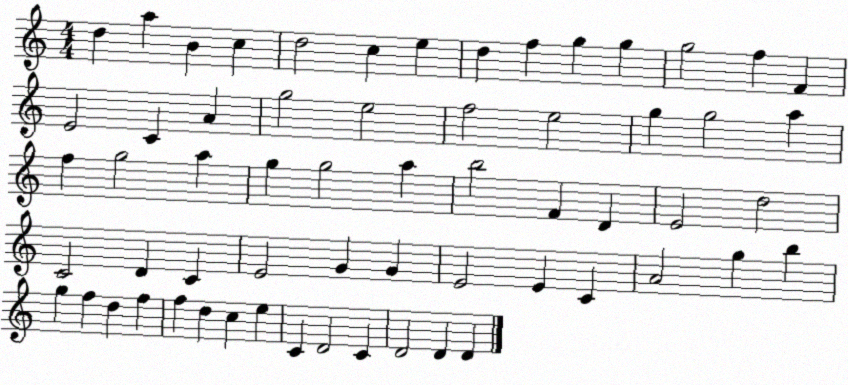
X:1
T:
M:4/4
L:1/8
K:C
d2 a2 B2 c2 | d4 c2 e2 | d2 f2 g2 g2 | g4 f2 F2 |
E4 C2 A2 | g4 e4 | f4 e4 | g2 g4 a2 |
f2 g4 a2 | g2 g4 a2 | b4 F2 D2 | E4 d4 |
C4 D2 C2 | E4 G2 G2 | E4 E2 C2 | A4 g2 b2 |
g2 f2 d2 f2 | f2 d2 c2 e2 | C2 D4 C2 | D4 D2 D2 |]